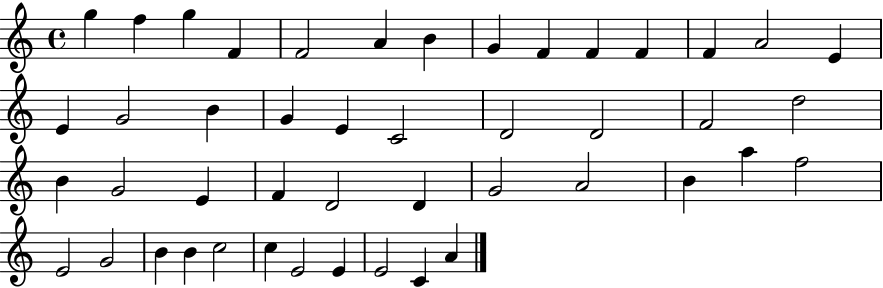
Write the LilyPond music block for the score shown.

{
  \clef treble
  \time 4/4
  \defaultTimeSignature
  \key c \major
  g''4 f''4 g''4 f'4 | f'2 a'4 b'4 | g'4 f'4 f'4 f'4 | f'4 a'2 e'4 | \break e'4 g'2 b'4 | g'4 e'4 c'2 | d'2 d'2 | f'2 d''2 | \break b'4 g'2 e'4 | f'4 d'2 d'4 | g'2 a'2 | b'4 a''4 f''2 | \break e'2 g'2 | b'4 b'4 c''2 | c''4 e'2 e'4 | e'2 c'4 a'4 | \break \bar "|."
}